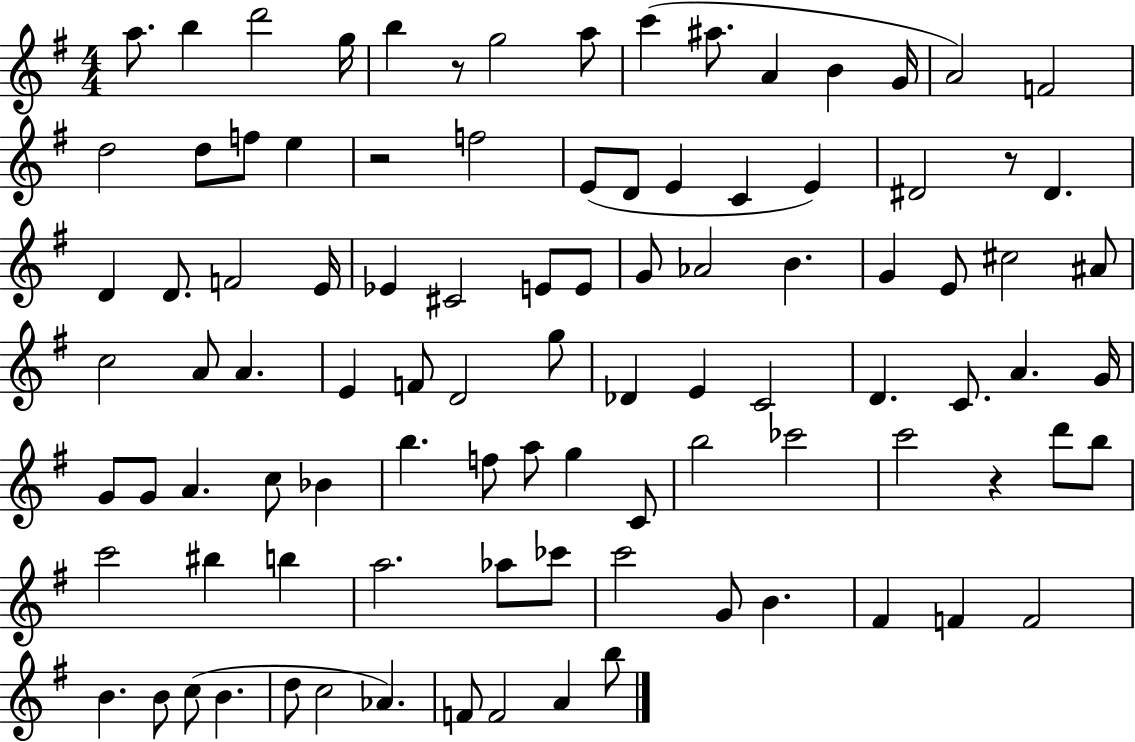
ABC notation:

X:1
T:
M:4/4
L:1/8
K:G
a3/2 b2 d'4 g/2 | b2 z g4 a | (c'2 ^a3/2 =A2 B2 G/2 | A4) =F4 |
d4 d =f e2 | z4 =f4 | (E D E2 C2 E2) | ^D4 z ^D3 |
D2 D3/2 =F4 E/2 | _E2 ^C4 =E =E | G _A4 B3 | G2 E ^c4 ^A |
c4 A A3 | E2 =F D4 g | _D2 E2 C4 | D3 C3/2 A3 G/2 |
G G A3 c _B2 | b3 =f a g2 C | b4 _c'4 | c'4 z2 d' b |
c'4 ^b2 =b2 | a6 _a _c' | c'4 G B3 | F2 =F2 =F4 |
B3 B (c B3 | d c4 _A3) | =F =F4 A2 b |]